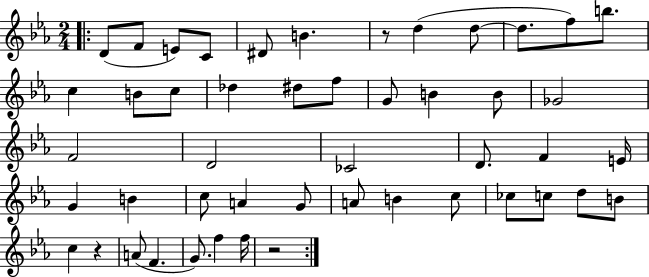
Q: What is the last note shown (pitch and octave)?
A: F5